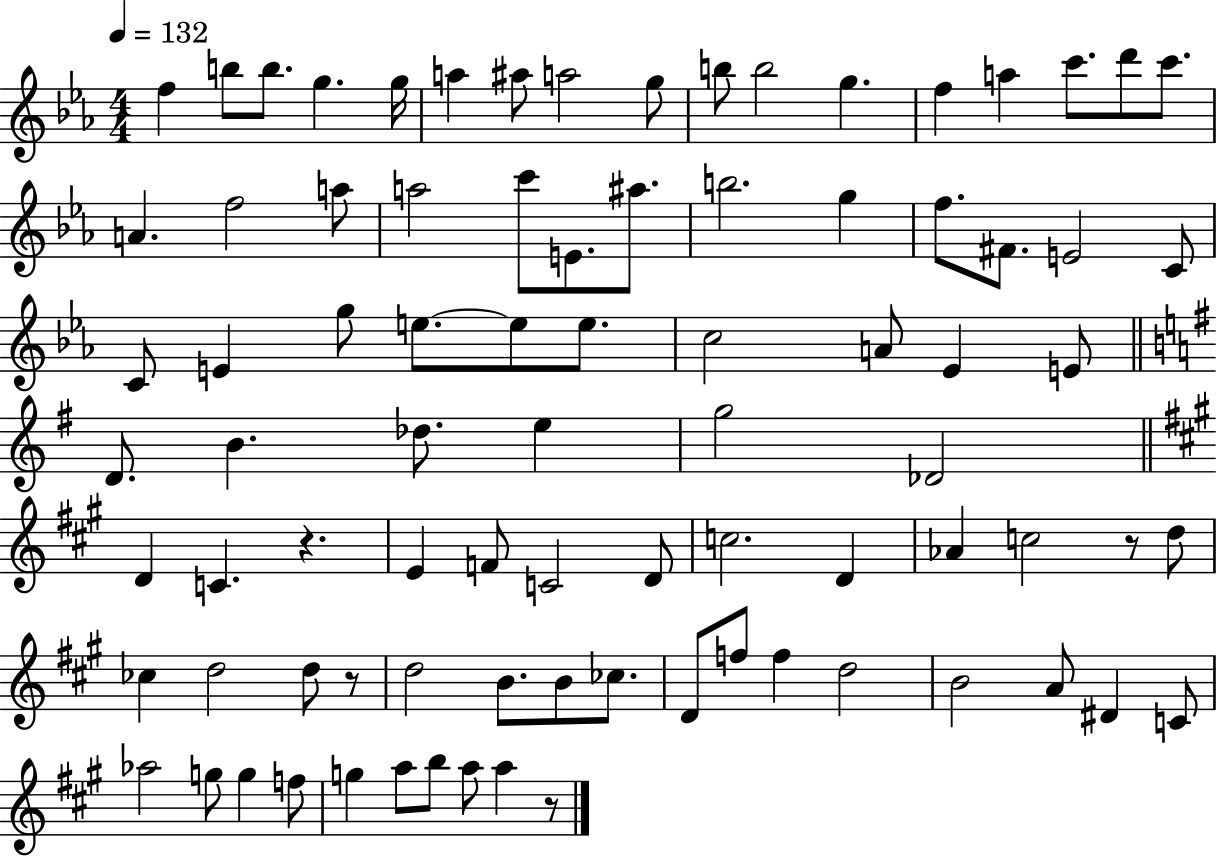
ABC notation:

X:1
T:
M:4/4
L:1/8
Q:1/4=132
K:Eb
f2 =b =b3/2 g3 g/2 | =a2 ^a =a4 g | =b =b4 g3 | f2 =a2 c'3/2 d' c'3/2 |
=A3 f4 =a | =a4 c' =E3/2 ^a3/2 | =b6 g2 | f3/2 ^F3/2 =E4 C |
C =E2 g =e3/2- =e =e3/2 | c4 =A E2 =E ||
K:G
D3/2 B3 _d3/2 e2 | g4 _D4 ||
K:A
D2 =C3 z3 | E2 =F =C4 D | =c6 D2 | _A2 =c4 z d |
_c2 d4 d z | d4 B3/2 B _c3/2 | D =f =f2 d4 | B4 A ^D2 =C |
_a4 =g =g2 =f | =g2 a b a a2 z |]